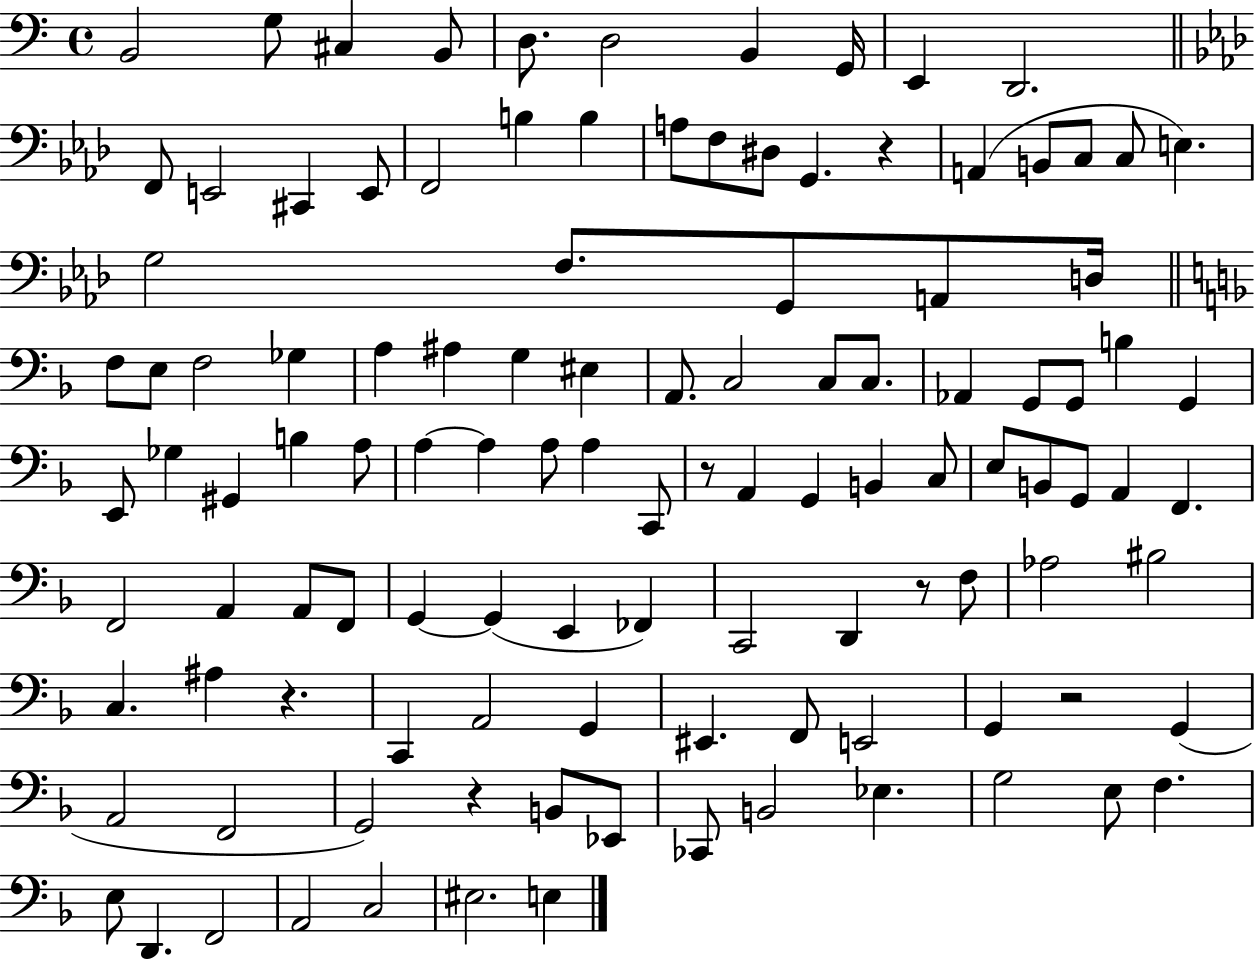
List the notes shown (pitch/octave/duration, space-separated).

B2/h G3/e C#3/q B2/e D3/e. D3/h B2/q G2/s E2/q D2/h. F2/e E2/h C#2/q E2/e F2/h B3/q B3/q A3/e F3/e D#3/e G2/q. R/q A2/q B2/e C3/e C3/e E3/q. G3/h F3/e. G2/e A2/e D3/s F3/e E3/e F3/h Gb3/q A3/q A#3/q G3/q E#3/q A2/e. C3/h C3/e C3/e. Ab2/q G2/e G2/e B3/q G2/q E2/e Gb3/q G#2/q B3/q A3/e A3/q A3/q A3/e A3/q C2/e R/e A2/q G2/q B2/q C3/e E3/e B2/e G2/e A2/q F2/q. F2/h A2/q A2/e F2/e G2/q G2/q E2/q Fb2/q C2/h D2/q R/e F3/e Ab3/h B#3/h C3/q. A#3/q R/q. C2/q A2/h G2/q E#2/q. F2/e E2/h G2/q R/h G2/q A2/h F2/h G2/h R/q B2/e Eb2/e Cb2/e B2/h Eb3/q. G3/h E3/e F3/q. E3/e D2/q. F2/h A2/h C3/h E#3/h. E3/q